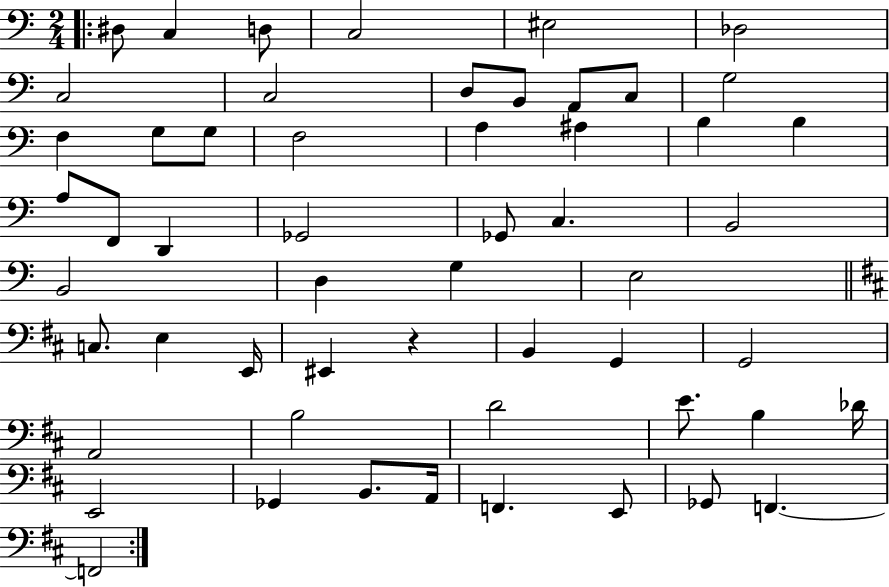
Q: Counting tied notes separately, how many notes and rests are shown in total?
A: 55